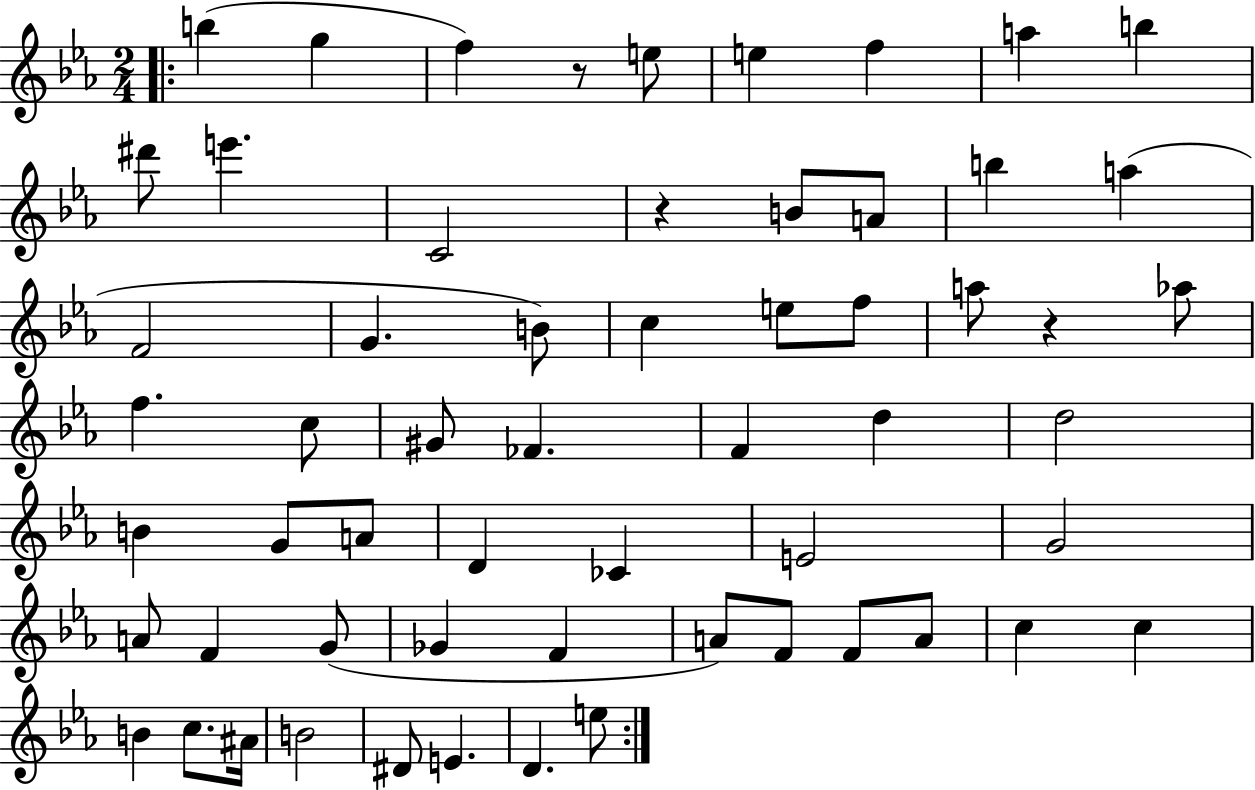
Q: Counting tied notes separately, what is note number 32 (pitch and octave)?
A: G4